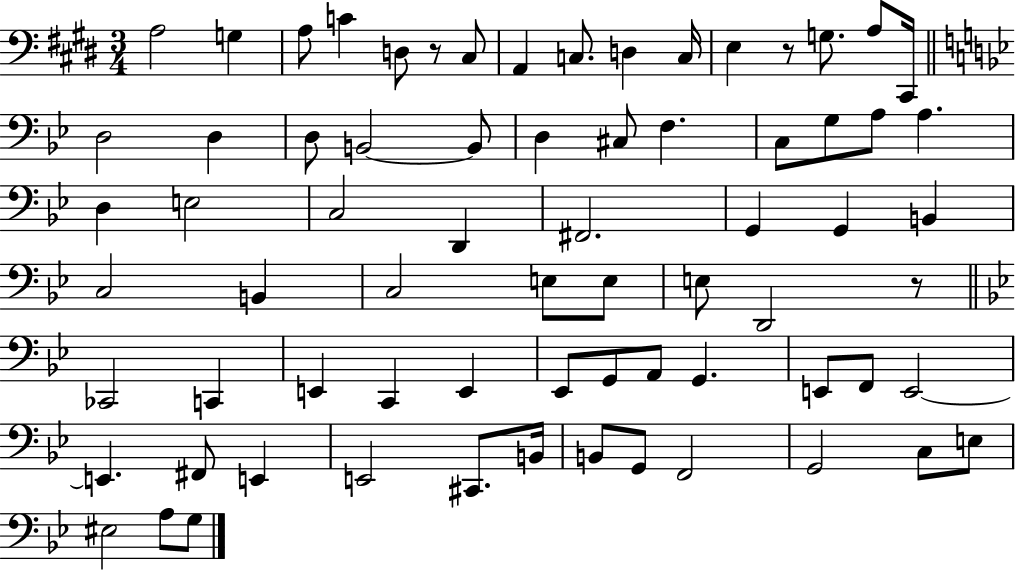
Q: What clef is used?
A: bass